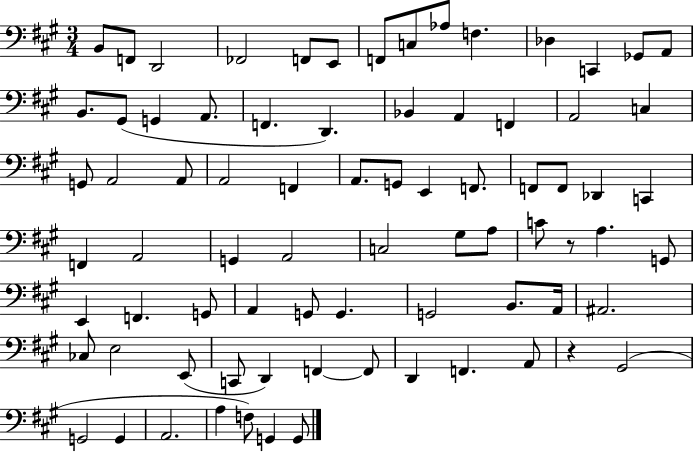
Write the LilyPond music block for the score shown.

{
  \clef bass
  \numericTimeSignature
  \time 3/4
  \key a \major
  b,8 f,8 d,2 | fes,2 f,8 e,8 | f,8 c8 aes8 f4. | des4 c,4 ges,8 a,8 | \break b,8. gis,8( g,4 a,8. | f,4. d,4.) | bes,4 a,4 f,4 | a,2 c4 | \break g,8 a,2 a,8 | a,2 f,4 | a,8. g,8 e,4 f,8. | f,8 f,8 des,4 c,4 | \break f,4 a,2 | g,4 a,2 | c2 gis8 a8 | c'8 r8 a4. g,8 | \break e,4 f,4. g,8 | a,4 g,8 g,4. | g,2 b,8. a,16 | ais,2. | \break ces8 e2 e,8( | c,8 d,4) f,4~ f,8 | d,4 f,4. a,8 | r4 gis,2( | \break g,2 g,4 | a,2. | a4 f8) g,4 g,8 | \bar "|."
}